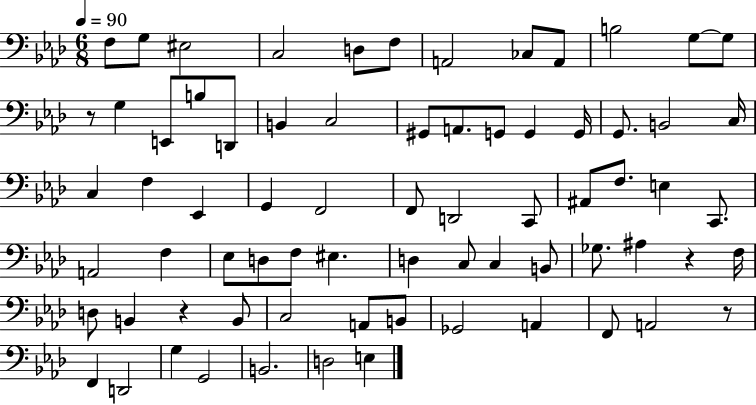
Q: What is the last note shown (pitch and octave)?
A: E3